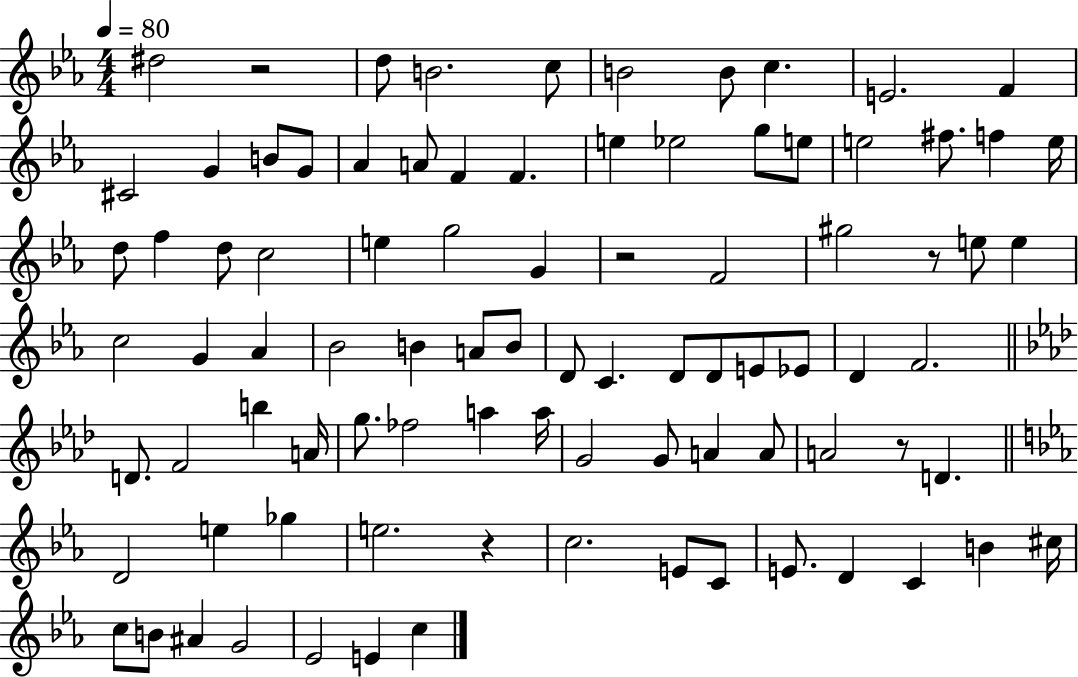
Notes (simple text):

D#5/h R/h D5/e B4/h. C5/e B4/h B4/e C5/q. E4/h. F4/q C#4/h G4/q B4/e G4/e Ab4/q A4/e F4/q F4/q. E5/q Eb5/h G5/e E5/e E5/h F#5/e. F5/q E5/s D5/e F5/q D5/e C5/h E5/q G5/h G4/q R/h F4/h G#5/h R/e E5/e E5/q C5/h G4/q Ab4/q Bb4/h B4/q A4/e B4/e D4/e C4/q. D4/e D4/e E4/e Eb4/e D4/q F4/h. D4/e. F4/h B5/q A4/s G5/e. Fb5/h A5/q A5/s G4/h G4/e A4/q A4/e A4/h R/e D4/q. D4/h E5/q Gb5/q E5/h. R/q C5/h. E4/e C4/e E4/e. D4/q C4/q B4/q C#5/s C5/e B4/e A#4/q G4/h Eb4/h E4/q C5/q